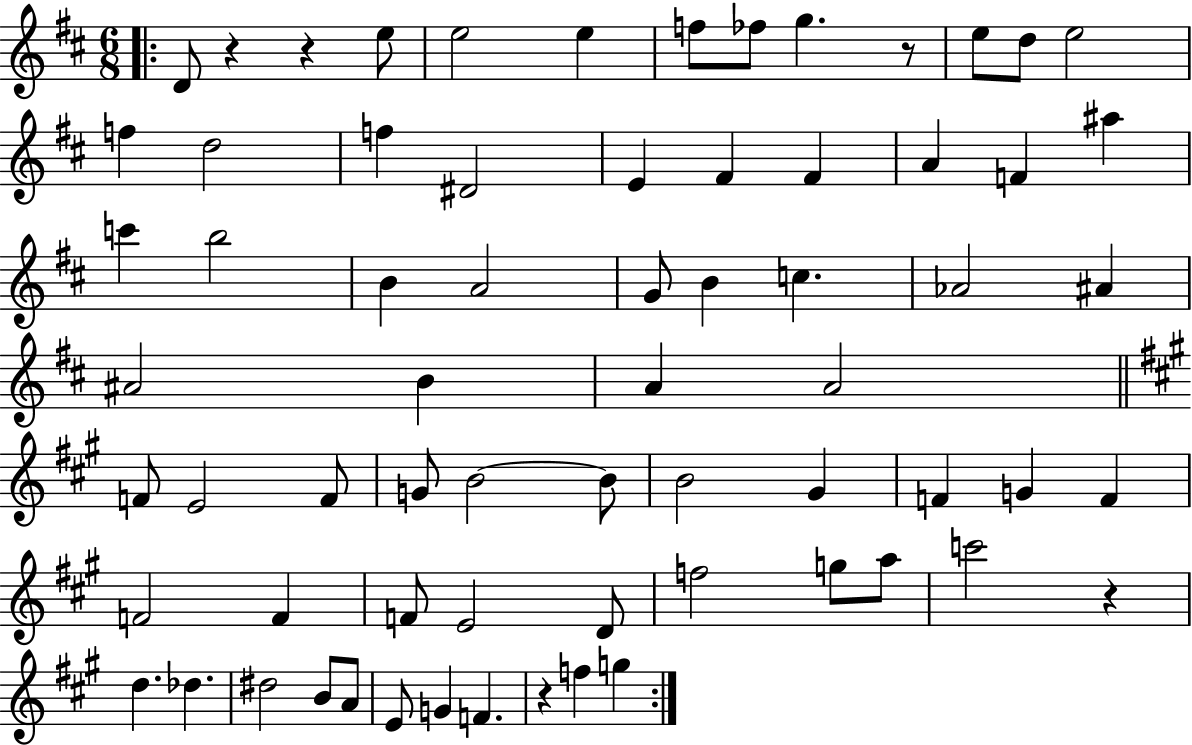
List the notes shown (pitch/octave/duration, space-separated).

D4/e R/q R/q E5/e E5/h E5/q F5/e Fb5/e G5/q. R/e E5/e D5/e E5/h F5/q D5/h F5/q D#4/h E4/q F#4/q F#4/q A4/q F4/q A#5/q C6/q B5/h B4/q A4/h G4/e B4/q C5/q. Ab4/h A#4/q A#4/h B4/q A4/q A4/h F4/e E4/h F4/e G4/e B4/h B4/e B4/h G#4/q F4/q G4/q F4/q F4/h F4/q F4/e E4/h D4/e F5/h G5/e A5/e C6/h R/q D5/q. Db5/q. D#5/h B4/e A4/e E4/e G4/q F4/q. R/q F5/q G5/q